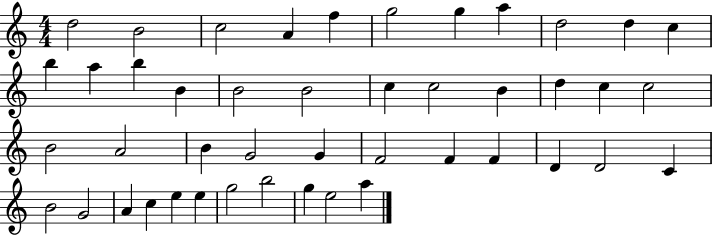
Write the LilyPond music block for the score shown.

{
  \clef treble
  \numericTimeSignature
  \time 4/4
  \key c \major
  d''2 b'2 | c''2 a'4 f''4 | g''2 g''4 a''4 | d''2 d''4 c''4 | \break b''4 a''4 b''4 b'4 | b'2 b'2 | c''4 c''2 b'4 | d''4 c''4 c''2 | \break b'2 a'2 | b'4 g'2 g'4 | f'2 f'4 f'4 | d'4 d'2 c'4 | \break b'2 g'2 | a'4 c''4 e''4 e''4 | g''2 b''2 | g''4 e''2 a''4 | \break \bar "|."
}